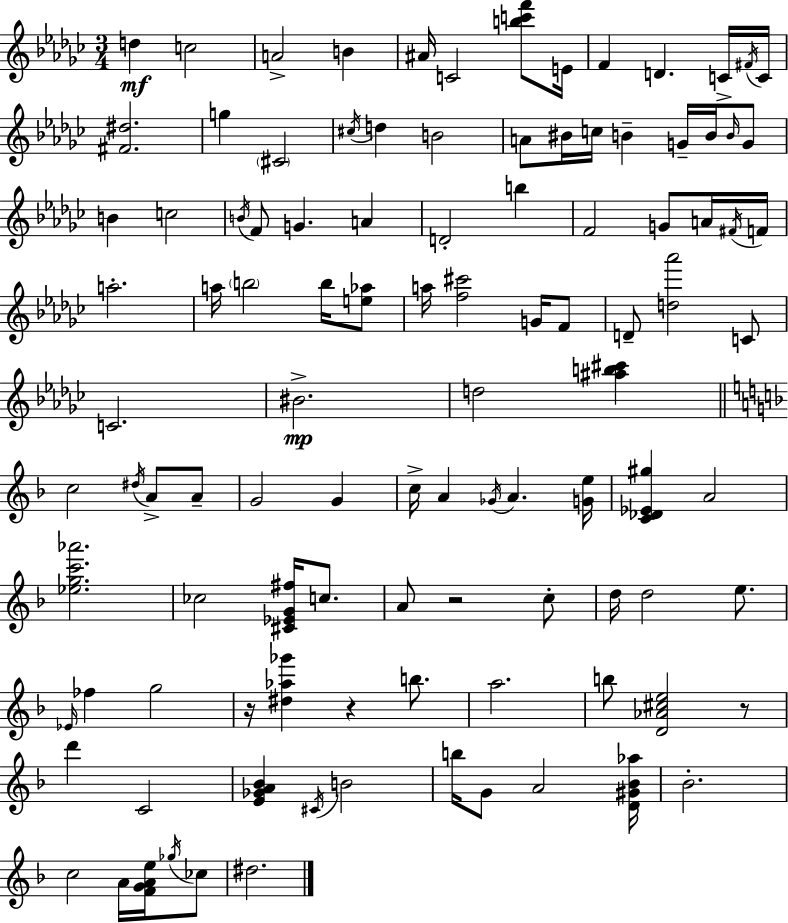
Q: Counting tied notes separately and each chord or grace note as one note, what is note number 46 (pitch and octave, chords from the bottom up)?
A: A5